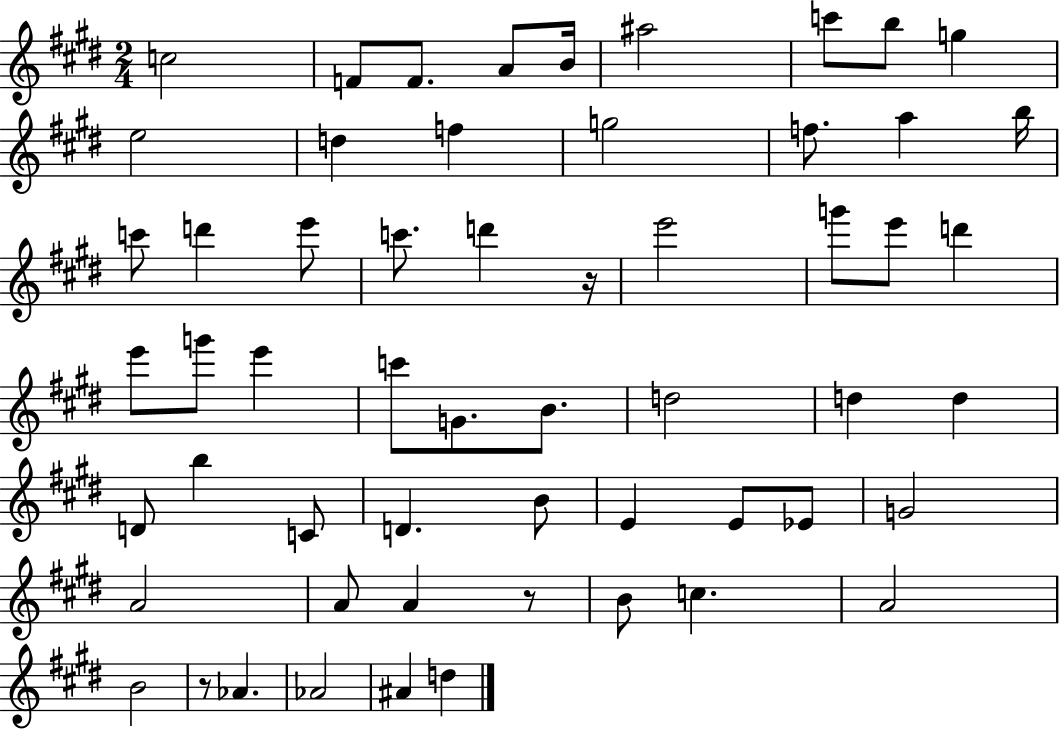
C5/h F4/e F4/e. A4/e B4/s A#5/h C6/e B5/e G5/q E5/h D5/q F5/q G5/h F5/e. A5/q B5/s C6/e D6/q E6/e C6/e. D6/q R/s E6/h G6/e E6/e D6/q E6/e G6/e E6/q C6/e G4/e. B4/e. D5/h D5/q D5/q D4/e B5/q C4/e D4/q. B4/e E4/q E4/e Eb4/e G4/h A4/h A4/e A4/q R/e B4/e C5/q. A4/h B4/h R/e Ab4/q. Ab4/h A#4/q D5/q